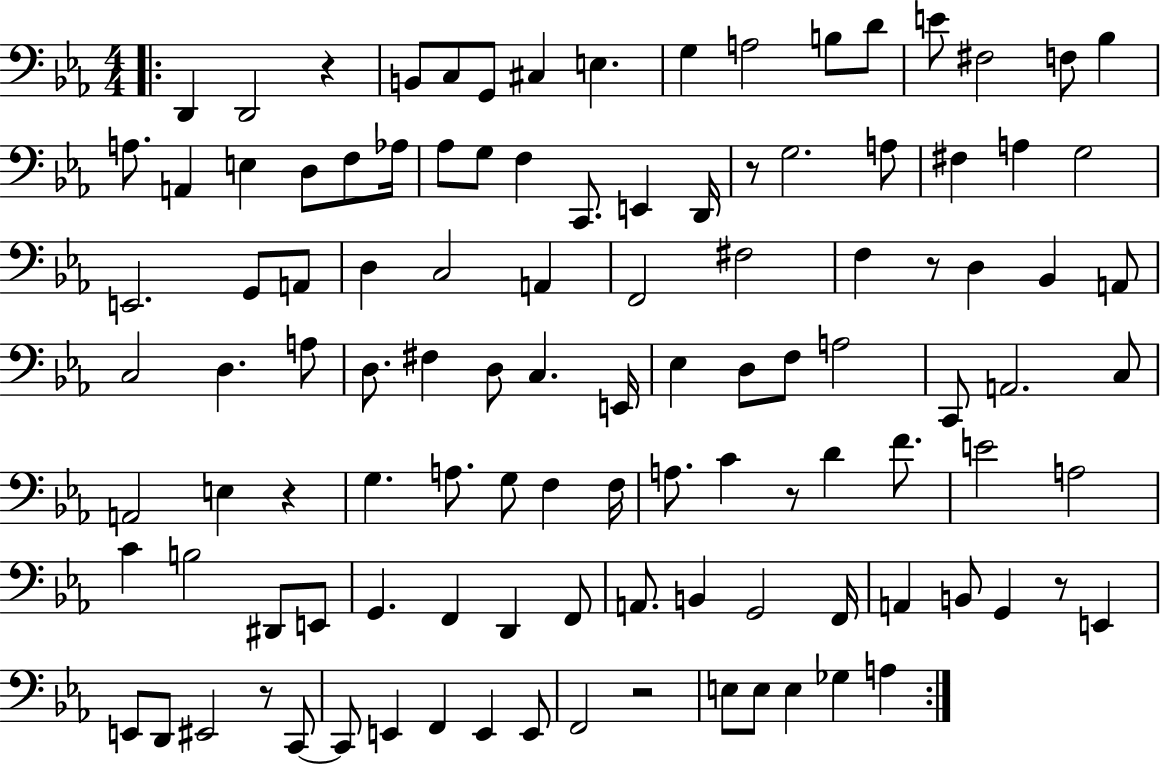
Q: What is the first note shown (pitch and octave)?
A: D2